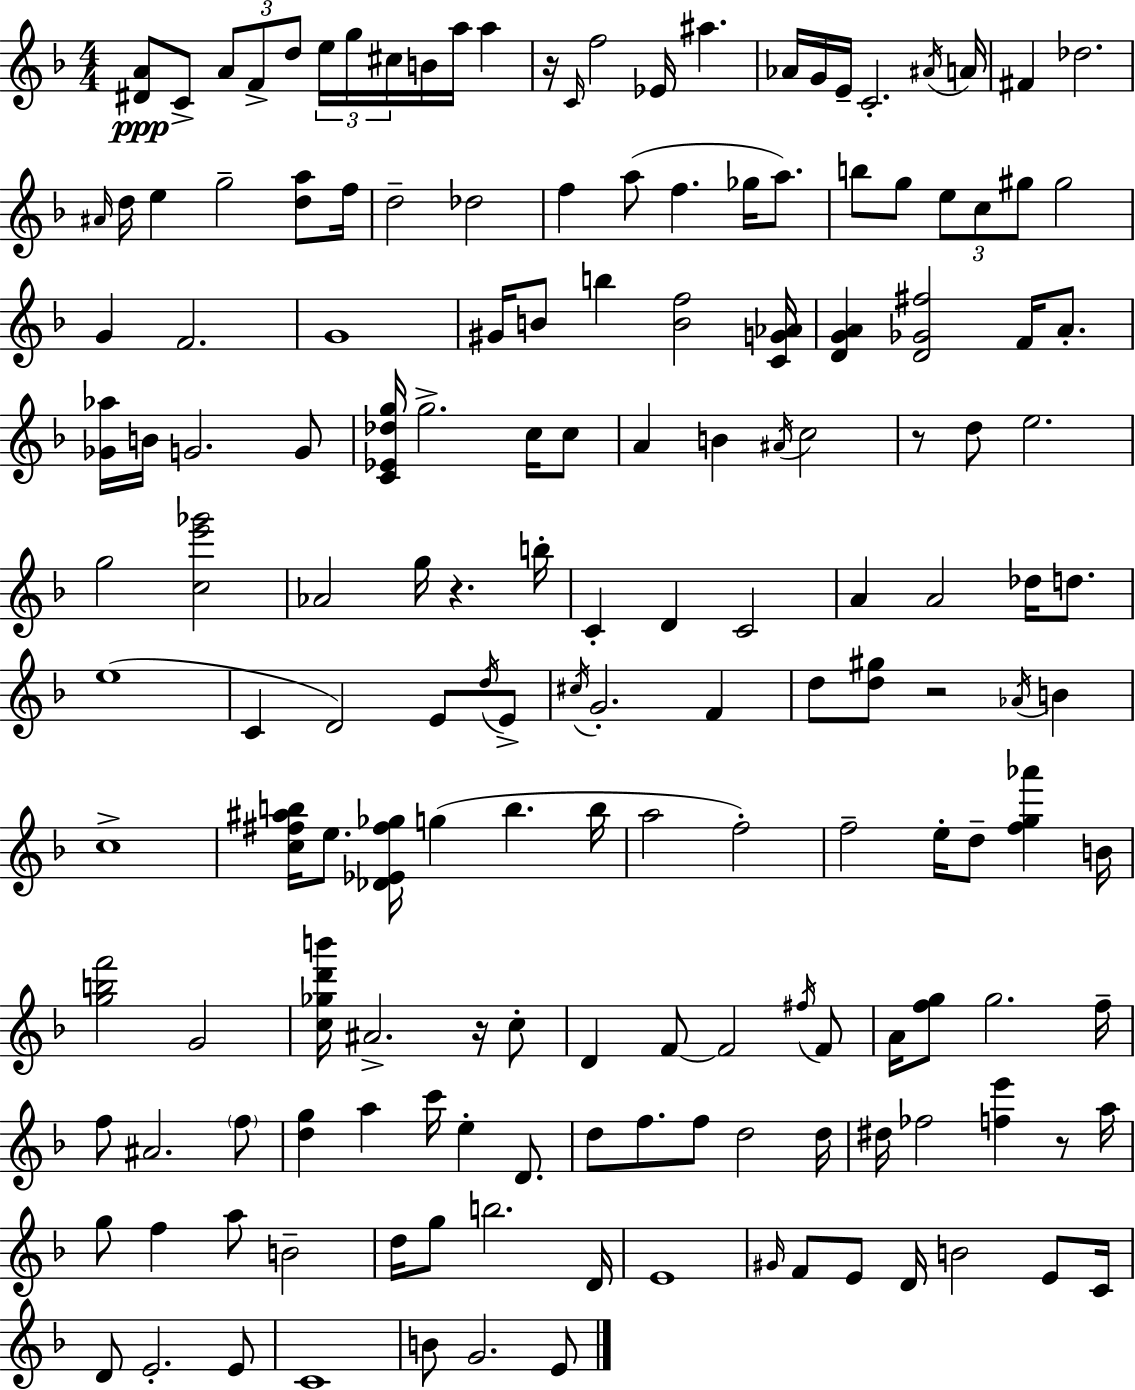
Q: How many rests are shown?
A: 6